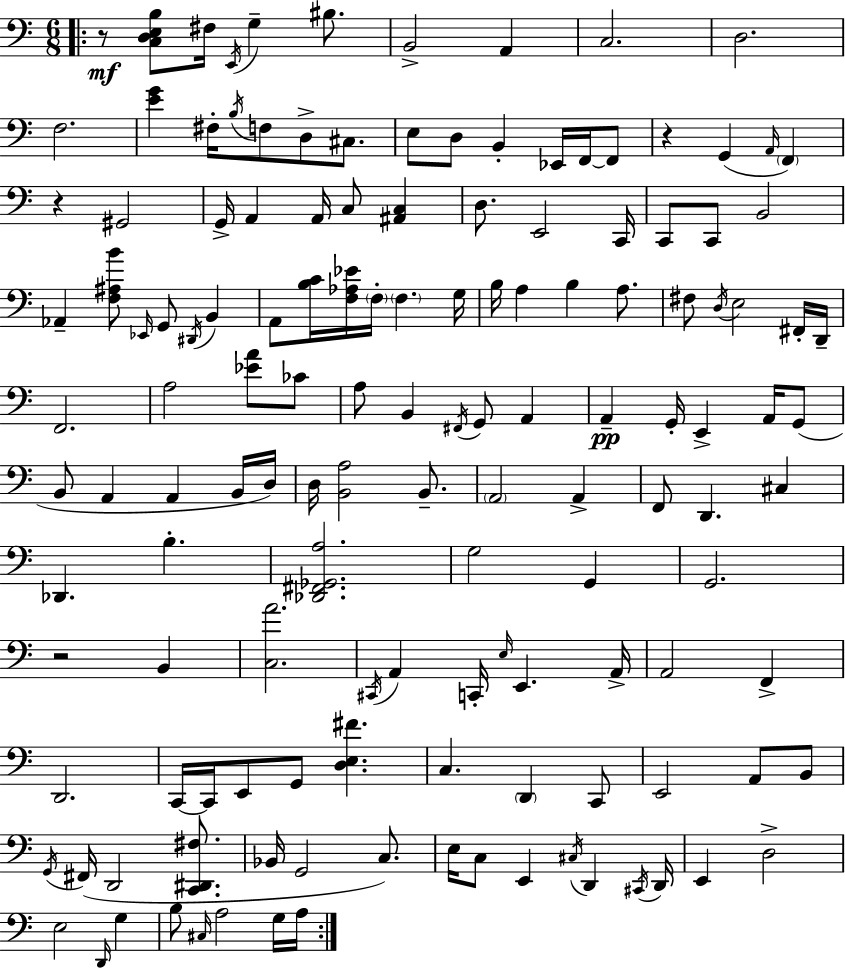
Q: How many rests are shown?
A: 4